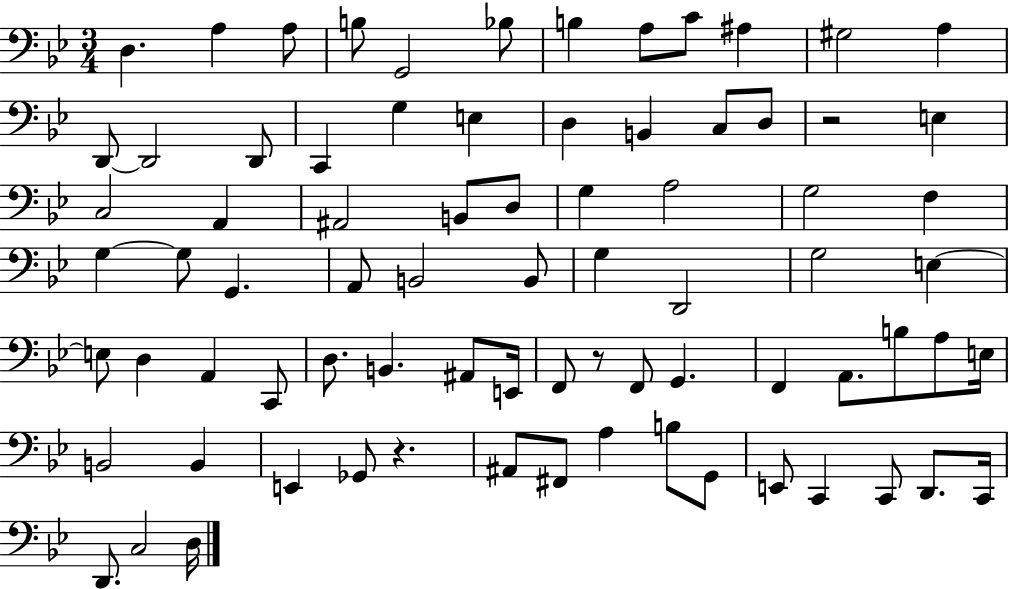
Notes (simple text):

D3/q. A3/q A3/e B3/e G2/h Bb3/e B3/q A3/e C4/e A#3/q G#3/h A3/q D2/e D2/h D2/e C2/q G3/q E3/q D3/q B2/q C3/e D3/e R/h E3/q C3/h A2/q A#2/h B2/e D3/e G3/q A3/h G3/h F3/q G3/q G3/e G2/q. A2/e B2/h B2/e G3/q D2/h G3/h E3/q E3/e D3/q A2/q C2/e D3/e. B2/q. A#2/e E2/s F2/e R/e F2/e G2/q. F2/q A2/e. B3/e A3/e E3/s B2/h B2/q E2/q Gb2/e R/q. A#2/e F#2/e A3/q B3/e G2/e E2/e C2/q C2/e D2/e. C2/s D2/e. C3/h D3/s